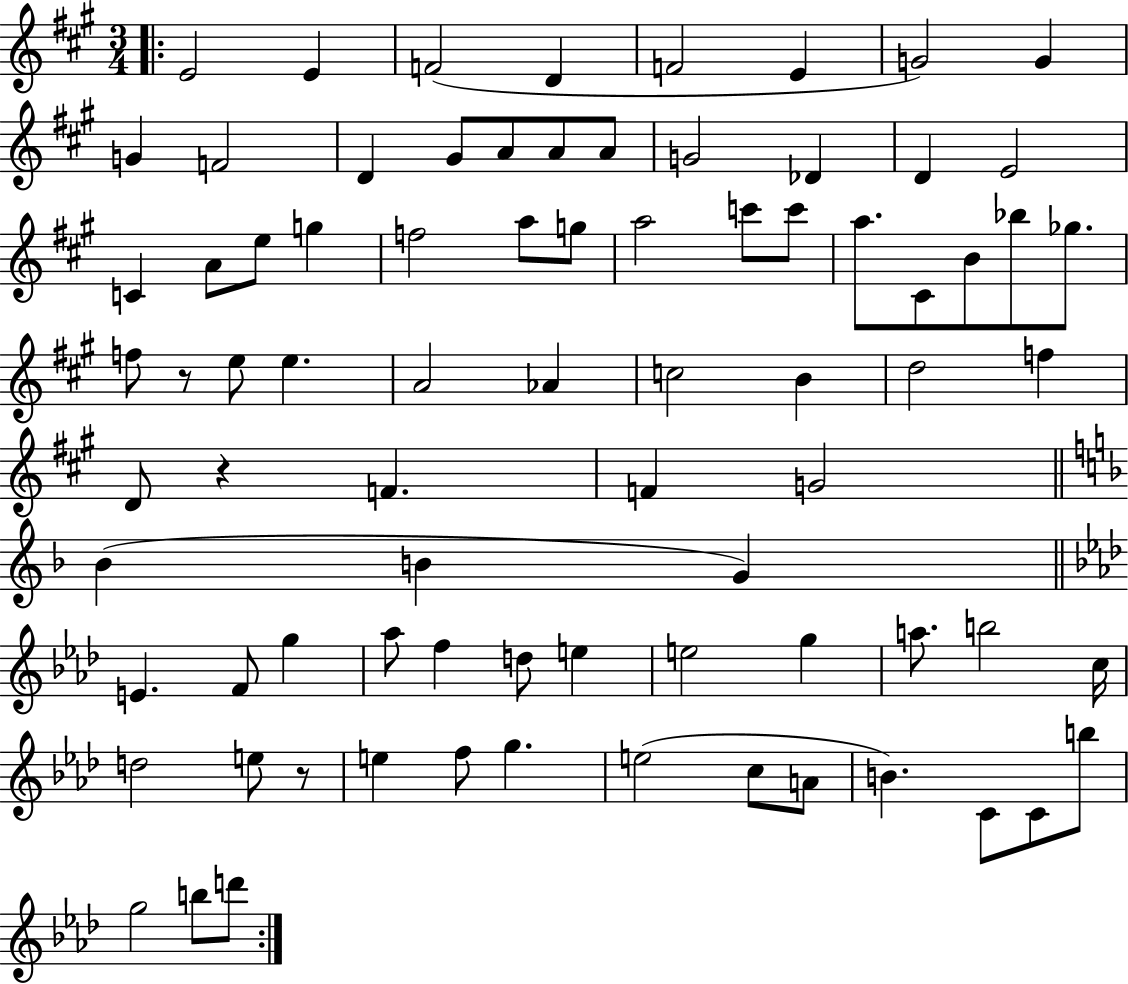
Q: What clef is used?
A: treble